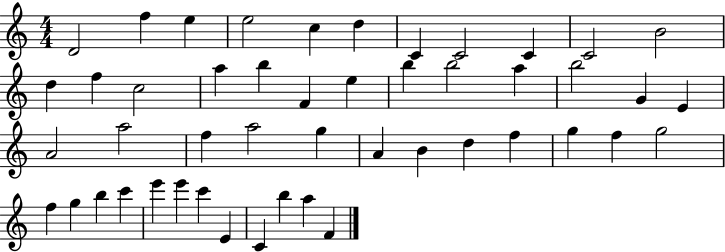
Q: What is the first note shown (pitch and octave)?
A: D4